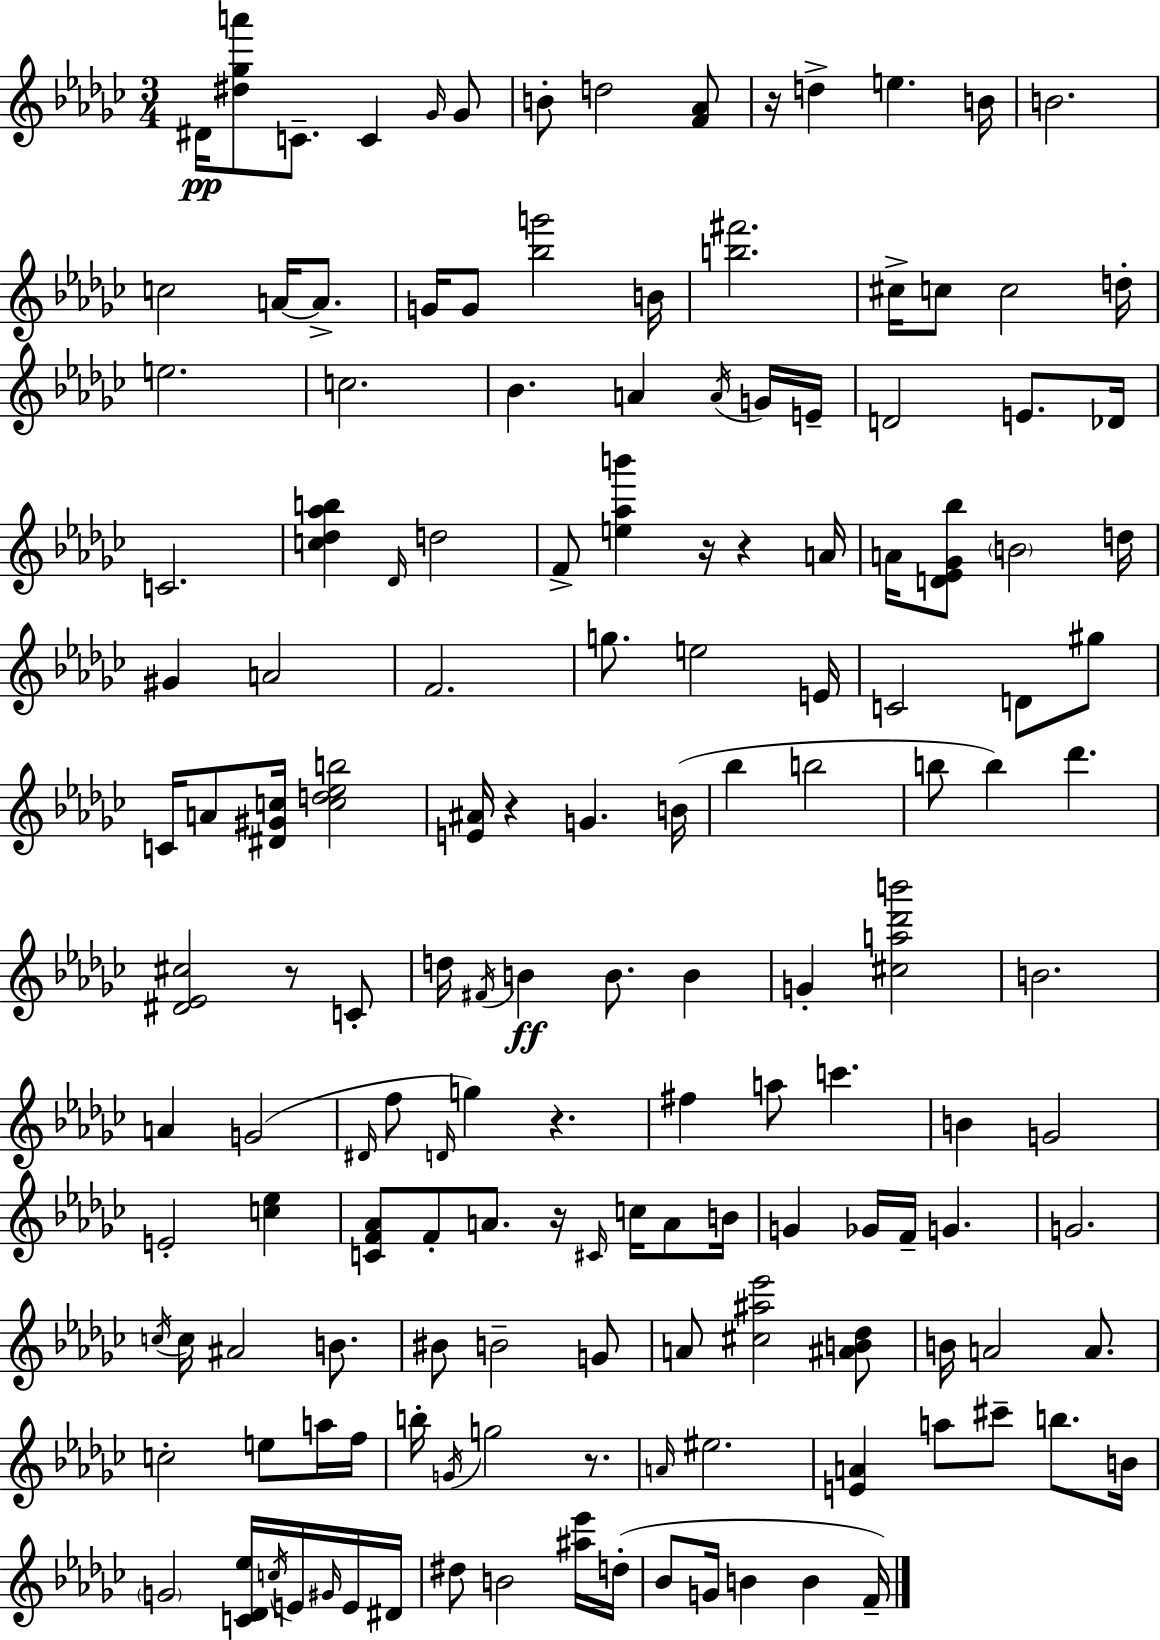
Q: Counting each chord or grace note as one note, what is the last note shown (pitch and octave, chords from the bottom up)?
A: F4